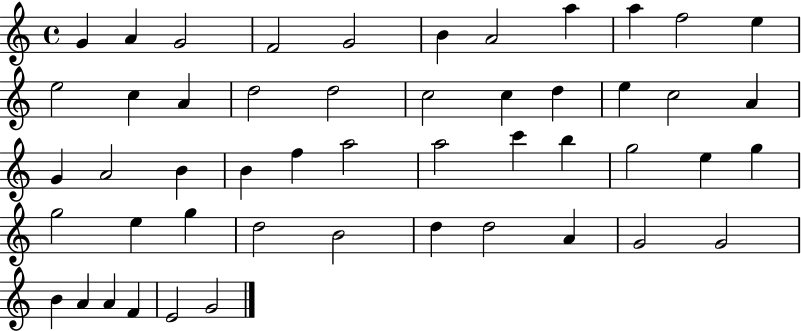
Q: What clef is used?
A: treble